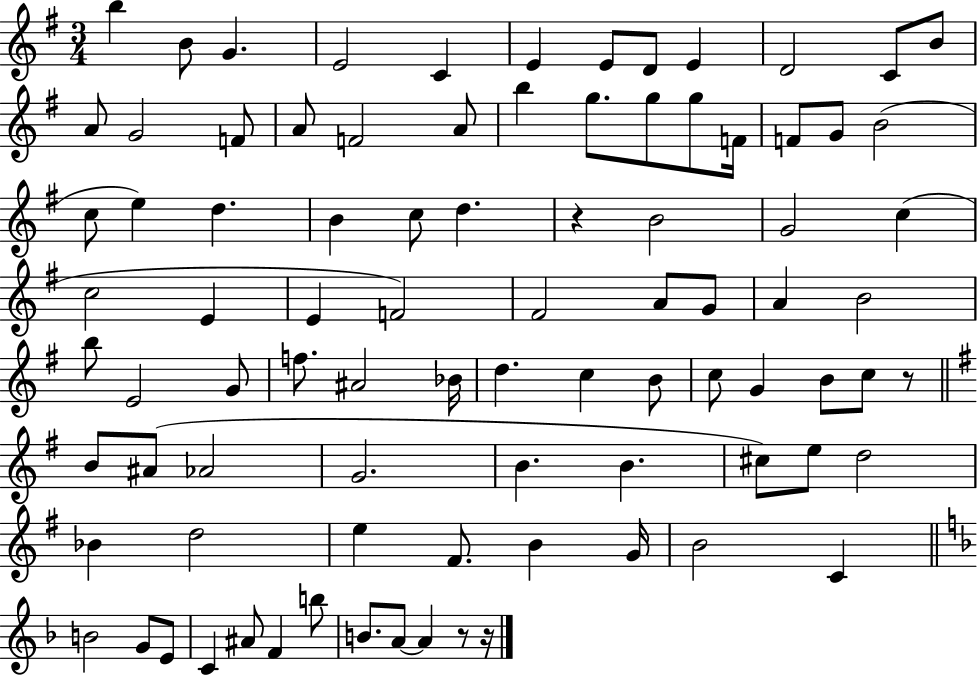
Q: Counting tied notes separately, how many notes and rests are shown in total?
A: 88